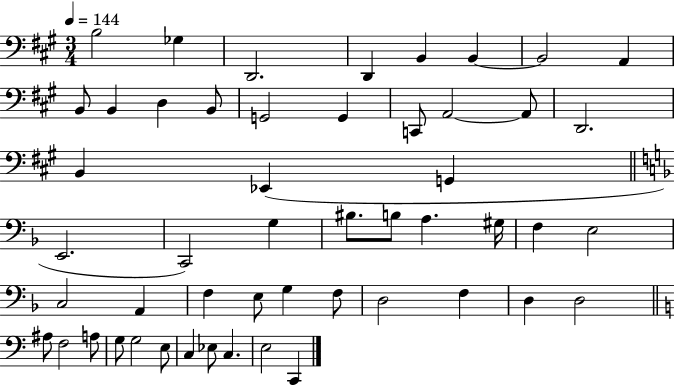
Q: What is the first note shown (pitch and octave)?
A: B3